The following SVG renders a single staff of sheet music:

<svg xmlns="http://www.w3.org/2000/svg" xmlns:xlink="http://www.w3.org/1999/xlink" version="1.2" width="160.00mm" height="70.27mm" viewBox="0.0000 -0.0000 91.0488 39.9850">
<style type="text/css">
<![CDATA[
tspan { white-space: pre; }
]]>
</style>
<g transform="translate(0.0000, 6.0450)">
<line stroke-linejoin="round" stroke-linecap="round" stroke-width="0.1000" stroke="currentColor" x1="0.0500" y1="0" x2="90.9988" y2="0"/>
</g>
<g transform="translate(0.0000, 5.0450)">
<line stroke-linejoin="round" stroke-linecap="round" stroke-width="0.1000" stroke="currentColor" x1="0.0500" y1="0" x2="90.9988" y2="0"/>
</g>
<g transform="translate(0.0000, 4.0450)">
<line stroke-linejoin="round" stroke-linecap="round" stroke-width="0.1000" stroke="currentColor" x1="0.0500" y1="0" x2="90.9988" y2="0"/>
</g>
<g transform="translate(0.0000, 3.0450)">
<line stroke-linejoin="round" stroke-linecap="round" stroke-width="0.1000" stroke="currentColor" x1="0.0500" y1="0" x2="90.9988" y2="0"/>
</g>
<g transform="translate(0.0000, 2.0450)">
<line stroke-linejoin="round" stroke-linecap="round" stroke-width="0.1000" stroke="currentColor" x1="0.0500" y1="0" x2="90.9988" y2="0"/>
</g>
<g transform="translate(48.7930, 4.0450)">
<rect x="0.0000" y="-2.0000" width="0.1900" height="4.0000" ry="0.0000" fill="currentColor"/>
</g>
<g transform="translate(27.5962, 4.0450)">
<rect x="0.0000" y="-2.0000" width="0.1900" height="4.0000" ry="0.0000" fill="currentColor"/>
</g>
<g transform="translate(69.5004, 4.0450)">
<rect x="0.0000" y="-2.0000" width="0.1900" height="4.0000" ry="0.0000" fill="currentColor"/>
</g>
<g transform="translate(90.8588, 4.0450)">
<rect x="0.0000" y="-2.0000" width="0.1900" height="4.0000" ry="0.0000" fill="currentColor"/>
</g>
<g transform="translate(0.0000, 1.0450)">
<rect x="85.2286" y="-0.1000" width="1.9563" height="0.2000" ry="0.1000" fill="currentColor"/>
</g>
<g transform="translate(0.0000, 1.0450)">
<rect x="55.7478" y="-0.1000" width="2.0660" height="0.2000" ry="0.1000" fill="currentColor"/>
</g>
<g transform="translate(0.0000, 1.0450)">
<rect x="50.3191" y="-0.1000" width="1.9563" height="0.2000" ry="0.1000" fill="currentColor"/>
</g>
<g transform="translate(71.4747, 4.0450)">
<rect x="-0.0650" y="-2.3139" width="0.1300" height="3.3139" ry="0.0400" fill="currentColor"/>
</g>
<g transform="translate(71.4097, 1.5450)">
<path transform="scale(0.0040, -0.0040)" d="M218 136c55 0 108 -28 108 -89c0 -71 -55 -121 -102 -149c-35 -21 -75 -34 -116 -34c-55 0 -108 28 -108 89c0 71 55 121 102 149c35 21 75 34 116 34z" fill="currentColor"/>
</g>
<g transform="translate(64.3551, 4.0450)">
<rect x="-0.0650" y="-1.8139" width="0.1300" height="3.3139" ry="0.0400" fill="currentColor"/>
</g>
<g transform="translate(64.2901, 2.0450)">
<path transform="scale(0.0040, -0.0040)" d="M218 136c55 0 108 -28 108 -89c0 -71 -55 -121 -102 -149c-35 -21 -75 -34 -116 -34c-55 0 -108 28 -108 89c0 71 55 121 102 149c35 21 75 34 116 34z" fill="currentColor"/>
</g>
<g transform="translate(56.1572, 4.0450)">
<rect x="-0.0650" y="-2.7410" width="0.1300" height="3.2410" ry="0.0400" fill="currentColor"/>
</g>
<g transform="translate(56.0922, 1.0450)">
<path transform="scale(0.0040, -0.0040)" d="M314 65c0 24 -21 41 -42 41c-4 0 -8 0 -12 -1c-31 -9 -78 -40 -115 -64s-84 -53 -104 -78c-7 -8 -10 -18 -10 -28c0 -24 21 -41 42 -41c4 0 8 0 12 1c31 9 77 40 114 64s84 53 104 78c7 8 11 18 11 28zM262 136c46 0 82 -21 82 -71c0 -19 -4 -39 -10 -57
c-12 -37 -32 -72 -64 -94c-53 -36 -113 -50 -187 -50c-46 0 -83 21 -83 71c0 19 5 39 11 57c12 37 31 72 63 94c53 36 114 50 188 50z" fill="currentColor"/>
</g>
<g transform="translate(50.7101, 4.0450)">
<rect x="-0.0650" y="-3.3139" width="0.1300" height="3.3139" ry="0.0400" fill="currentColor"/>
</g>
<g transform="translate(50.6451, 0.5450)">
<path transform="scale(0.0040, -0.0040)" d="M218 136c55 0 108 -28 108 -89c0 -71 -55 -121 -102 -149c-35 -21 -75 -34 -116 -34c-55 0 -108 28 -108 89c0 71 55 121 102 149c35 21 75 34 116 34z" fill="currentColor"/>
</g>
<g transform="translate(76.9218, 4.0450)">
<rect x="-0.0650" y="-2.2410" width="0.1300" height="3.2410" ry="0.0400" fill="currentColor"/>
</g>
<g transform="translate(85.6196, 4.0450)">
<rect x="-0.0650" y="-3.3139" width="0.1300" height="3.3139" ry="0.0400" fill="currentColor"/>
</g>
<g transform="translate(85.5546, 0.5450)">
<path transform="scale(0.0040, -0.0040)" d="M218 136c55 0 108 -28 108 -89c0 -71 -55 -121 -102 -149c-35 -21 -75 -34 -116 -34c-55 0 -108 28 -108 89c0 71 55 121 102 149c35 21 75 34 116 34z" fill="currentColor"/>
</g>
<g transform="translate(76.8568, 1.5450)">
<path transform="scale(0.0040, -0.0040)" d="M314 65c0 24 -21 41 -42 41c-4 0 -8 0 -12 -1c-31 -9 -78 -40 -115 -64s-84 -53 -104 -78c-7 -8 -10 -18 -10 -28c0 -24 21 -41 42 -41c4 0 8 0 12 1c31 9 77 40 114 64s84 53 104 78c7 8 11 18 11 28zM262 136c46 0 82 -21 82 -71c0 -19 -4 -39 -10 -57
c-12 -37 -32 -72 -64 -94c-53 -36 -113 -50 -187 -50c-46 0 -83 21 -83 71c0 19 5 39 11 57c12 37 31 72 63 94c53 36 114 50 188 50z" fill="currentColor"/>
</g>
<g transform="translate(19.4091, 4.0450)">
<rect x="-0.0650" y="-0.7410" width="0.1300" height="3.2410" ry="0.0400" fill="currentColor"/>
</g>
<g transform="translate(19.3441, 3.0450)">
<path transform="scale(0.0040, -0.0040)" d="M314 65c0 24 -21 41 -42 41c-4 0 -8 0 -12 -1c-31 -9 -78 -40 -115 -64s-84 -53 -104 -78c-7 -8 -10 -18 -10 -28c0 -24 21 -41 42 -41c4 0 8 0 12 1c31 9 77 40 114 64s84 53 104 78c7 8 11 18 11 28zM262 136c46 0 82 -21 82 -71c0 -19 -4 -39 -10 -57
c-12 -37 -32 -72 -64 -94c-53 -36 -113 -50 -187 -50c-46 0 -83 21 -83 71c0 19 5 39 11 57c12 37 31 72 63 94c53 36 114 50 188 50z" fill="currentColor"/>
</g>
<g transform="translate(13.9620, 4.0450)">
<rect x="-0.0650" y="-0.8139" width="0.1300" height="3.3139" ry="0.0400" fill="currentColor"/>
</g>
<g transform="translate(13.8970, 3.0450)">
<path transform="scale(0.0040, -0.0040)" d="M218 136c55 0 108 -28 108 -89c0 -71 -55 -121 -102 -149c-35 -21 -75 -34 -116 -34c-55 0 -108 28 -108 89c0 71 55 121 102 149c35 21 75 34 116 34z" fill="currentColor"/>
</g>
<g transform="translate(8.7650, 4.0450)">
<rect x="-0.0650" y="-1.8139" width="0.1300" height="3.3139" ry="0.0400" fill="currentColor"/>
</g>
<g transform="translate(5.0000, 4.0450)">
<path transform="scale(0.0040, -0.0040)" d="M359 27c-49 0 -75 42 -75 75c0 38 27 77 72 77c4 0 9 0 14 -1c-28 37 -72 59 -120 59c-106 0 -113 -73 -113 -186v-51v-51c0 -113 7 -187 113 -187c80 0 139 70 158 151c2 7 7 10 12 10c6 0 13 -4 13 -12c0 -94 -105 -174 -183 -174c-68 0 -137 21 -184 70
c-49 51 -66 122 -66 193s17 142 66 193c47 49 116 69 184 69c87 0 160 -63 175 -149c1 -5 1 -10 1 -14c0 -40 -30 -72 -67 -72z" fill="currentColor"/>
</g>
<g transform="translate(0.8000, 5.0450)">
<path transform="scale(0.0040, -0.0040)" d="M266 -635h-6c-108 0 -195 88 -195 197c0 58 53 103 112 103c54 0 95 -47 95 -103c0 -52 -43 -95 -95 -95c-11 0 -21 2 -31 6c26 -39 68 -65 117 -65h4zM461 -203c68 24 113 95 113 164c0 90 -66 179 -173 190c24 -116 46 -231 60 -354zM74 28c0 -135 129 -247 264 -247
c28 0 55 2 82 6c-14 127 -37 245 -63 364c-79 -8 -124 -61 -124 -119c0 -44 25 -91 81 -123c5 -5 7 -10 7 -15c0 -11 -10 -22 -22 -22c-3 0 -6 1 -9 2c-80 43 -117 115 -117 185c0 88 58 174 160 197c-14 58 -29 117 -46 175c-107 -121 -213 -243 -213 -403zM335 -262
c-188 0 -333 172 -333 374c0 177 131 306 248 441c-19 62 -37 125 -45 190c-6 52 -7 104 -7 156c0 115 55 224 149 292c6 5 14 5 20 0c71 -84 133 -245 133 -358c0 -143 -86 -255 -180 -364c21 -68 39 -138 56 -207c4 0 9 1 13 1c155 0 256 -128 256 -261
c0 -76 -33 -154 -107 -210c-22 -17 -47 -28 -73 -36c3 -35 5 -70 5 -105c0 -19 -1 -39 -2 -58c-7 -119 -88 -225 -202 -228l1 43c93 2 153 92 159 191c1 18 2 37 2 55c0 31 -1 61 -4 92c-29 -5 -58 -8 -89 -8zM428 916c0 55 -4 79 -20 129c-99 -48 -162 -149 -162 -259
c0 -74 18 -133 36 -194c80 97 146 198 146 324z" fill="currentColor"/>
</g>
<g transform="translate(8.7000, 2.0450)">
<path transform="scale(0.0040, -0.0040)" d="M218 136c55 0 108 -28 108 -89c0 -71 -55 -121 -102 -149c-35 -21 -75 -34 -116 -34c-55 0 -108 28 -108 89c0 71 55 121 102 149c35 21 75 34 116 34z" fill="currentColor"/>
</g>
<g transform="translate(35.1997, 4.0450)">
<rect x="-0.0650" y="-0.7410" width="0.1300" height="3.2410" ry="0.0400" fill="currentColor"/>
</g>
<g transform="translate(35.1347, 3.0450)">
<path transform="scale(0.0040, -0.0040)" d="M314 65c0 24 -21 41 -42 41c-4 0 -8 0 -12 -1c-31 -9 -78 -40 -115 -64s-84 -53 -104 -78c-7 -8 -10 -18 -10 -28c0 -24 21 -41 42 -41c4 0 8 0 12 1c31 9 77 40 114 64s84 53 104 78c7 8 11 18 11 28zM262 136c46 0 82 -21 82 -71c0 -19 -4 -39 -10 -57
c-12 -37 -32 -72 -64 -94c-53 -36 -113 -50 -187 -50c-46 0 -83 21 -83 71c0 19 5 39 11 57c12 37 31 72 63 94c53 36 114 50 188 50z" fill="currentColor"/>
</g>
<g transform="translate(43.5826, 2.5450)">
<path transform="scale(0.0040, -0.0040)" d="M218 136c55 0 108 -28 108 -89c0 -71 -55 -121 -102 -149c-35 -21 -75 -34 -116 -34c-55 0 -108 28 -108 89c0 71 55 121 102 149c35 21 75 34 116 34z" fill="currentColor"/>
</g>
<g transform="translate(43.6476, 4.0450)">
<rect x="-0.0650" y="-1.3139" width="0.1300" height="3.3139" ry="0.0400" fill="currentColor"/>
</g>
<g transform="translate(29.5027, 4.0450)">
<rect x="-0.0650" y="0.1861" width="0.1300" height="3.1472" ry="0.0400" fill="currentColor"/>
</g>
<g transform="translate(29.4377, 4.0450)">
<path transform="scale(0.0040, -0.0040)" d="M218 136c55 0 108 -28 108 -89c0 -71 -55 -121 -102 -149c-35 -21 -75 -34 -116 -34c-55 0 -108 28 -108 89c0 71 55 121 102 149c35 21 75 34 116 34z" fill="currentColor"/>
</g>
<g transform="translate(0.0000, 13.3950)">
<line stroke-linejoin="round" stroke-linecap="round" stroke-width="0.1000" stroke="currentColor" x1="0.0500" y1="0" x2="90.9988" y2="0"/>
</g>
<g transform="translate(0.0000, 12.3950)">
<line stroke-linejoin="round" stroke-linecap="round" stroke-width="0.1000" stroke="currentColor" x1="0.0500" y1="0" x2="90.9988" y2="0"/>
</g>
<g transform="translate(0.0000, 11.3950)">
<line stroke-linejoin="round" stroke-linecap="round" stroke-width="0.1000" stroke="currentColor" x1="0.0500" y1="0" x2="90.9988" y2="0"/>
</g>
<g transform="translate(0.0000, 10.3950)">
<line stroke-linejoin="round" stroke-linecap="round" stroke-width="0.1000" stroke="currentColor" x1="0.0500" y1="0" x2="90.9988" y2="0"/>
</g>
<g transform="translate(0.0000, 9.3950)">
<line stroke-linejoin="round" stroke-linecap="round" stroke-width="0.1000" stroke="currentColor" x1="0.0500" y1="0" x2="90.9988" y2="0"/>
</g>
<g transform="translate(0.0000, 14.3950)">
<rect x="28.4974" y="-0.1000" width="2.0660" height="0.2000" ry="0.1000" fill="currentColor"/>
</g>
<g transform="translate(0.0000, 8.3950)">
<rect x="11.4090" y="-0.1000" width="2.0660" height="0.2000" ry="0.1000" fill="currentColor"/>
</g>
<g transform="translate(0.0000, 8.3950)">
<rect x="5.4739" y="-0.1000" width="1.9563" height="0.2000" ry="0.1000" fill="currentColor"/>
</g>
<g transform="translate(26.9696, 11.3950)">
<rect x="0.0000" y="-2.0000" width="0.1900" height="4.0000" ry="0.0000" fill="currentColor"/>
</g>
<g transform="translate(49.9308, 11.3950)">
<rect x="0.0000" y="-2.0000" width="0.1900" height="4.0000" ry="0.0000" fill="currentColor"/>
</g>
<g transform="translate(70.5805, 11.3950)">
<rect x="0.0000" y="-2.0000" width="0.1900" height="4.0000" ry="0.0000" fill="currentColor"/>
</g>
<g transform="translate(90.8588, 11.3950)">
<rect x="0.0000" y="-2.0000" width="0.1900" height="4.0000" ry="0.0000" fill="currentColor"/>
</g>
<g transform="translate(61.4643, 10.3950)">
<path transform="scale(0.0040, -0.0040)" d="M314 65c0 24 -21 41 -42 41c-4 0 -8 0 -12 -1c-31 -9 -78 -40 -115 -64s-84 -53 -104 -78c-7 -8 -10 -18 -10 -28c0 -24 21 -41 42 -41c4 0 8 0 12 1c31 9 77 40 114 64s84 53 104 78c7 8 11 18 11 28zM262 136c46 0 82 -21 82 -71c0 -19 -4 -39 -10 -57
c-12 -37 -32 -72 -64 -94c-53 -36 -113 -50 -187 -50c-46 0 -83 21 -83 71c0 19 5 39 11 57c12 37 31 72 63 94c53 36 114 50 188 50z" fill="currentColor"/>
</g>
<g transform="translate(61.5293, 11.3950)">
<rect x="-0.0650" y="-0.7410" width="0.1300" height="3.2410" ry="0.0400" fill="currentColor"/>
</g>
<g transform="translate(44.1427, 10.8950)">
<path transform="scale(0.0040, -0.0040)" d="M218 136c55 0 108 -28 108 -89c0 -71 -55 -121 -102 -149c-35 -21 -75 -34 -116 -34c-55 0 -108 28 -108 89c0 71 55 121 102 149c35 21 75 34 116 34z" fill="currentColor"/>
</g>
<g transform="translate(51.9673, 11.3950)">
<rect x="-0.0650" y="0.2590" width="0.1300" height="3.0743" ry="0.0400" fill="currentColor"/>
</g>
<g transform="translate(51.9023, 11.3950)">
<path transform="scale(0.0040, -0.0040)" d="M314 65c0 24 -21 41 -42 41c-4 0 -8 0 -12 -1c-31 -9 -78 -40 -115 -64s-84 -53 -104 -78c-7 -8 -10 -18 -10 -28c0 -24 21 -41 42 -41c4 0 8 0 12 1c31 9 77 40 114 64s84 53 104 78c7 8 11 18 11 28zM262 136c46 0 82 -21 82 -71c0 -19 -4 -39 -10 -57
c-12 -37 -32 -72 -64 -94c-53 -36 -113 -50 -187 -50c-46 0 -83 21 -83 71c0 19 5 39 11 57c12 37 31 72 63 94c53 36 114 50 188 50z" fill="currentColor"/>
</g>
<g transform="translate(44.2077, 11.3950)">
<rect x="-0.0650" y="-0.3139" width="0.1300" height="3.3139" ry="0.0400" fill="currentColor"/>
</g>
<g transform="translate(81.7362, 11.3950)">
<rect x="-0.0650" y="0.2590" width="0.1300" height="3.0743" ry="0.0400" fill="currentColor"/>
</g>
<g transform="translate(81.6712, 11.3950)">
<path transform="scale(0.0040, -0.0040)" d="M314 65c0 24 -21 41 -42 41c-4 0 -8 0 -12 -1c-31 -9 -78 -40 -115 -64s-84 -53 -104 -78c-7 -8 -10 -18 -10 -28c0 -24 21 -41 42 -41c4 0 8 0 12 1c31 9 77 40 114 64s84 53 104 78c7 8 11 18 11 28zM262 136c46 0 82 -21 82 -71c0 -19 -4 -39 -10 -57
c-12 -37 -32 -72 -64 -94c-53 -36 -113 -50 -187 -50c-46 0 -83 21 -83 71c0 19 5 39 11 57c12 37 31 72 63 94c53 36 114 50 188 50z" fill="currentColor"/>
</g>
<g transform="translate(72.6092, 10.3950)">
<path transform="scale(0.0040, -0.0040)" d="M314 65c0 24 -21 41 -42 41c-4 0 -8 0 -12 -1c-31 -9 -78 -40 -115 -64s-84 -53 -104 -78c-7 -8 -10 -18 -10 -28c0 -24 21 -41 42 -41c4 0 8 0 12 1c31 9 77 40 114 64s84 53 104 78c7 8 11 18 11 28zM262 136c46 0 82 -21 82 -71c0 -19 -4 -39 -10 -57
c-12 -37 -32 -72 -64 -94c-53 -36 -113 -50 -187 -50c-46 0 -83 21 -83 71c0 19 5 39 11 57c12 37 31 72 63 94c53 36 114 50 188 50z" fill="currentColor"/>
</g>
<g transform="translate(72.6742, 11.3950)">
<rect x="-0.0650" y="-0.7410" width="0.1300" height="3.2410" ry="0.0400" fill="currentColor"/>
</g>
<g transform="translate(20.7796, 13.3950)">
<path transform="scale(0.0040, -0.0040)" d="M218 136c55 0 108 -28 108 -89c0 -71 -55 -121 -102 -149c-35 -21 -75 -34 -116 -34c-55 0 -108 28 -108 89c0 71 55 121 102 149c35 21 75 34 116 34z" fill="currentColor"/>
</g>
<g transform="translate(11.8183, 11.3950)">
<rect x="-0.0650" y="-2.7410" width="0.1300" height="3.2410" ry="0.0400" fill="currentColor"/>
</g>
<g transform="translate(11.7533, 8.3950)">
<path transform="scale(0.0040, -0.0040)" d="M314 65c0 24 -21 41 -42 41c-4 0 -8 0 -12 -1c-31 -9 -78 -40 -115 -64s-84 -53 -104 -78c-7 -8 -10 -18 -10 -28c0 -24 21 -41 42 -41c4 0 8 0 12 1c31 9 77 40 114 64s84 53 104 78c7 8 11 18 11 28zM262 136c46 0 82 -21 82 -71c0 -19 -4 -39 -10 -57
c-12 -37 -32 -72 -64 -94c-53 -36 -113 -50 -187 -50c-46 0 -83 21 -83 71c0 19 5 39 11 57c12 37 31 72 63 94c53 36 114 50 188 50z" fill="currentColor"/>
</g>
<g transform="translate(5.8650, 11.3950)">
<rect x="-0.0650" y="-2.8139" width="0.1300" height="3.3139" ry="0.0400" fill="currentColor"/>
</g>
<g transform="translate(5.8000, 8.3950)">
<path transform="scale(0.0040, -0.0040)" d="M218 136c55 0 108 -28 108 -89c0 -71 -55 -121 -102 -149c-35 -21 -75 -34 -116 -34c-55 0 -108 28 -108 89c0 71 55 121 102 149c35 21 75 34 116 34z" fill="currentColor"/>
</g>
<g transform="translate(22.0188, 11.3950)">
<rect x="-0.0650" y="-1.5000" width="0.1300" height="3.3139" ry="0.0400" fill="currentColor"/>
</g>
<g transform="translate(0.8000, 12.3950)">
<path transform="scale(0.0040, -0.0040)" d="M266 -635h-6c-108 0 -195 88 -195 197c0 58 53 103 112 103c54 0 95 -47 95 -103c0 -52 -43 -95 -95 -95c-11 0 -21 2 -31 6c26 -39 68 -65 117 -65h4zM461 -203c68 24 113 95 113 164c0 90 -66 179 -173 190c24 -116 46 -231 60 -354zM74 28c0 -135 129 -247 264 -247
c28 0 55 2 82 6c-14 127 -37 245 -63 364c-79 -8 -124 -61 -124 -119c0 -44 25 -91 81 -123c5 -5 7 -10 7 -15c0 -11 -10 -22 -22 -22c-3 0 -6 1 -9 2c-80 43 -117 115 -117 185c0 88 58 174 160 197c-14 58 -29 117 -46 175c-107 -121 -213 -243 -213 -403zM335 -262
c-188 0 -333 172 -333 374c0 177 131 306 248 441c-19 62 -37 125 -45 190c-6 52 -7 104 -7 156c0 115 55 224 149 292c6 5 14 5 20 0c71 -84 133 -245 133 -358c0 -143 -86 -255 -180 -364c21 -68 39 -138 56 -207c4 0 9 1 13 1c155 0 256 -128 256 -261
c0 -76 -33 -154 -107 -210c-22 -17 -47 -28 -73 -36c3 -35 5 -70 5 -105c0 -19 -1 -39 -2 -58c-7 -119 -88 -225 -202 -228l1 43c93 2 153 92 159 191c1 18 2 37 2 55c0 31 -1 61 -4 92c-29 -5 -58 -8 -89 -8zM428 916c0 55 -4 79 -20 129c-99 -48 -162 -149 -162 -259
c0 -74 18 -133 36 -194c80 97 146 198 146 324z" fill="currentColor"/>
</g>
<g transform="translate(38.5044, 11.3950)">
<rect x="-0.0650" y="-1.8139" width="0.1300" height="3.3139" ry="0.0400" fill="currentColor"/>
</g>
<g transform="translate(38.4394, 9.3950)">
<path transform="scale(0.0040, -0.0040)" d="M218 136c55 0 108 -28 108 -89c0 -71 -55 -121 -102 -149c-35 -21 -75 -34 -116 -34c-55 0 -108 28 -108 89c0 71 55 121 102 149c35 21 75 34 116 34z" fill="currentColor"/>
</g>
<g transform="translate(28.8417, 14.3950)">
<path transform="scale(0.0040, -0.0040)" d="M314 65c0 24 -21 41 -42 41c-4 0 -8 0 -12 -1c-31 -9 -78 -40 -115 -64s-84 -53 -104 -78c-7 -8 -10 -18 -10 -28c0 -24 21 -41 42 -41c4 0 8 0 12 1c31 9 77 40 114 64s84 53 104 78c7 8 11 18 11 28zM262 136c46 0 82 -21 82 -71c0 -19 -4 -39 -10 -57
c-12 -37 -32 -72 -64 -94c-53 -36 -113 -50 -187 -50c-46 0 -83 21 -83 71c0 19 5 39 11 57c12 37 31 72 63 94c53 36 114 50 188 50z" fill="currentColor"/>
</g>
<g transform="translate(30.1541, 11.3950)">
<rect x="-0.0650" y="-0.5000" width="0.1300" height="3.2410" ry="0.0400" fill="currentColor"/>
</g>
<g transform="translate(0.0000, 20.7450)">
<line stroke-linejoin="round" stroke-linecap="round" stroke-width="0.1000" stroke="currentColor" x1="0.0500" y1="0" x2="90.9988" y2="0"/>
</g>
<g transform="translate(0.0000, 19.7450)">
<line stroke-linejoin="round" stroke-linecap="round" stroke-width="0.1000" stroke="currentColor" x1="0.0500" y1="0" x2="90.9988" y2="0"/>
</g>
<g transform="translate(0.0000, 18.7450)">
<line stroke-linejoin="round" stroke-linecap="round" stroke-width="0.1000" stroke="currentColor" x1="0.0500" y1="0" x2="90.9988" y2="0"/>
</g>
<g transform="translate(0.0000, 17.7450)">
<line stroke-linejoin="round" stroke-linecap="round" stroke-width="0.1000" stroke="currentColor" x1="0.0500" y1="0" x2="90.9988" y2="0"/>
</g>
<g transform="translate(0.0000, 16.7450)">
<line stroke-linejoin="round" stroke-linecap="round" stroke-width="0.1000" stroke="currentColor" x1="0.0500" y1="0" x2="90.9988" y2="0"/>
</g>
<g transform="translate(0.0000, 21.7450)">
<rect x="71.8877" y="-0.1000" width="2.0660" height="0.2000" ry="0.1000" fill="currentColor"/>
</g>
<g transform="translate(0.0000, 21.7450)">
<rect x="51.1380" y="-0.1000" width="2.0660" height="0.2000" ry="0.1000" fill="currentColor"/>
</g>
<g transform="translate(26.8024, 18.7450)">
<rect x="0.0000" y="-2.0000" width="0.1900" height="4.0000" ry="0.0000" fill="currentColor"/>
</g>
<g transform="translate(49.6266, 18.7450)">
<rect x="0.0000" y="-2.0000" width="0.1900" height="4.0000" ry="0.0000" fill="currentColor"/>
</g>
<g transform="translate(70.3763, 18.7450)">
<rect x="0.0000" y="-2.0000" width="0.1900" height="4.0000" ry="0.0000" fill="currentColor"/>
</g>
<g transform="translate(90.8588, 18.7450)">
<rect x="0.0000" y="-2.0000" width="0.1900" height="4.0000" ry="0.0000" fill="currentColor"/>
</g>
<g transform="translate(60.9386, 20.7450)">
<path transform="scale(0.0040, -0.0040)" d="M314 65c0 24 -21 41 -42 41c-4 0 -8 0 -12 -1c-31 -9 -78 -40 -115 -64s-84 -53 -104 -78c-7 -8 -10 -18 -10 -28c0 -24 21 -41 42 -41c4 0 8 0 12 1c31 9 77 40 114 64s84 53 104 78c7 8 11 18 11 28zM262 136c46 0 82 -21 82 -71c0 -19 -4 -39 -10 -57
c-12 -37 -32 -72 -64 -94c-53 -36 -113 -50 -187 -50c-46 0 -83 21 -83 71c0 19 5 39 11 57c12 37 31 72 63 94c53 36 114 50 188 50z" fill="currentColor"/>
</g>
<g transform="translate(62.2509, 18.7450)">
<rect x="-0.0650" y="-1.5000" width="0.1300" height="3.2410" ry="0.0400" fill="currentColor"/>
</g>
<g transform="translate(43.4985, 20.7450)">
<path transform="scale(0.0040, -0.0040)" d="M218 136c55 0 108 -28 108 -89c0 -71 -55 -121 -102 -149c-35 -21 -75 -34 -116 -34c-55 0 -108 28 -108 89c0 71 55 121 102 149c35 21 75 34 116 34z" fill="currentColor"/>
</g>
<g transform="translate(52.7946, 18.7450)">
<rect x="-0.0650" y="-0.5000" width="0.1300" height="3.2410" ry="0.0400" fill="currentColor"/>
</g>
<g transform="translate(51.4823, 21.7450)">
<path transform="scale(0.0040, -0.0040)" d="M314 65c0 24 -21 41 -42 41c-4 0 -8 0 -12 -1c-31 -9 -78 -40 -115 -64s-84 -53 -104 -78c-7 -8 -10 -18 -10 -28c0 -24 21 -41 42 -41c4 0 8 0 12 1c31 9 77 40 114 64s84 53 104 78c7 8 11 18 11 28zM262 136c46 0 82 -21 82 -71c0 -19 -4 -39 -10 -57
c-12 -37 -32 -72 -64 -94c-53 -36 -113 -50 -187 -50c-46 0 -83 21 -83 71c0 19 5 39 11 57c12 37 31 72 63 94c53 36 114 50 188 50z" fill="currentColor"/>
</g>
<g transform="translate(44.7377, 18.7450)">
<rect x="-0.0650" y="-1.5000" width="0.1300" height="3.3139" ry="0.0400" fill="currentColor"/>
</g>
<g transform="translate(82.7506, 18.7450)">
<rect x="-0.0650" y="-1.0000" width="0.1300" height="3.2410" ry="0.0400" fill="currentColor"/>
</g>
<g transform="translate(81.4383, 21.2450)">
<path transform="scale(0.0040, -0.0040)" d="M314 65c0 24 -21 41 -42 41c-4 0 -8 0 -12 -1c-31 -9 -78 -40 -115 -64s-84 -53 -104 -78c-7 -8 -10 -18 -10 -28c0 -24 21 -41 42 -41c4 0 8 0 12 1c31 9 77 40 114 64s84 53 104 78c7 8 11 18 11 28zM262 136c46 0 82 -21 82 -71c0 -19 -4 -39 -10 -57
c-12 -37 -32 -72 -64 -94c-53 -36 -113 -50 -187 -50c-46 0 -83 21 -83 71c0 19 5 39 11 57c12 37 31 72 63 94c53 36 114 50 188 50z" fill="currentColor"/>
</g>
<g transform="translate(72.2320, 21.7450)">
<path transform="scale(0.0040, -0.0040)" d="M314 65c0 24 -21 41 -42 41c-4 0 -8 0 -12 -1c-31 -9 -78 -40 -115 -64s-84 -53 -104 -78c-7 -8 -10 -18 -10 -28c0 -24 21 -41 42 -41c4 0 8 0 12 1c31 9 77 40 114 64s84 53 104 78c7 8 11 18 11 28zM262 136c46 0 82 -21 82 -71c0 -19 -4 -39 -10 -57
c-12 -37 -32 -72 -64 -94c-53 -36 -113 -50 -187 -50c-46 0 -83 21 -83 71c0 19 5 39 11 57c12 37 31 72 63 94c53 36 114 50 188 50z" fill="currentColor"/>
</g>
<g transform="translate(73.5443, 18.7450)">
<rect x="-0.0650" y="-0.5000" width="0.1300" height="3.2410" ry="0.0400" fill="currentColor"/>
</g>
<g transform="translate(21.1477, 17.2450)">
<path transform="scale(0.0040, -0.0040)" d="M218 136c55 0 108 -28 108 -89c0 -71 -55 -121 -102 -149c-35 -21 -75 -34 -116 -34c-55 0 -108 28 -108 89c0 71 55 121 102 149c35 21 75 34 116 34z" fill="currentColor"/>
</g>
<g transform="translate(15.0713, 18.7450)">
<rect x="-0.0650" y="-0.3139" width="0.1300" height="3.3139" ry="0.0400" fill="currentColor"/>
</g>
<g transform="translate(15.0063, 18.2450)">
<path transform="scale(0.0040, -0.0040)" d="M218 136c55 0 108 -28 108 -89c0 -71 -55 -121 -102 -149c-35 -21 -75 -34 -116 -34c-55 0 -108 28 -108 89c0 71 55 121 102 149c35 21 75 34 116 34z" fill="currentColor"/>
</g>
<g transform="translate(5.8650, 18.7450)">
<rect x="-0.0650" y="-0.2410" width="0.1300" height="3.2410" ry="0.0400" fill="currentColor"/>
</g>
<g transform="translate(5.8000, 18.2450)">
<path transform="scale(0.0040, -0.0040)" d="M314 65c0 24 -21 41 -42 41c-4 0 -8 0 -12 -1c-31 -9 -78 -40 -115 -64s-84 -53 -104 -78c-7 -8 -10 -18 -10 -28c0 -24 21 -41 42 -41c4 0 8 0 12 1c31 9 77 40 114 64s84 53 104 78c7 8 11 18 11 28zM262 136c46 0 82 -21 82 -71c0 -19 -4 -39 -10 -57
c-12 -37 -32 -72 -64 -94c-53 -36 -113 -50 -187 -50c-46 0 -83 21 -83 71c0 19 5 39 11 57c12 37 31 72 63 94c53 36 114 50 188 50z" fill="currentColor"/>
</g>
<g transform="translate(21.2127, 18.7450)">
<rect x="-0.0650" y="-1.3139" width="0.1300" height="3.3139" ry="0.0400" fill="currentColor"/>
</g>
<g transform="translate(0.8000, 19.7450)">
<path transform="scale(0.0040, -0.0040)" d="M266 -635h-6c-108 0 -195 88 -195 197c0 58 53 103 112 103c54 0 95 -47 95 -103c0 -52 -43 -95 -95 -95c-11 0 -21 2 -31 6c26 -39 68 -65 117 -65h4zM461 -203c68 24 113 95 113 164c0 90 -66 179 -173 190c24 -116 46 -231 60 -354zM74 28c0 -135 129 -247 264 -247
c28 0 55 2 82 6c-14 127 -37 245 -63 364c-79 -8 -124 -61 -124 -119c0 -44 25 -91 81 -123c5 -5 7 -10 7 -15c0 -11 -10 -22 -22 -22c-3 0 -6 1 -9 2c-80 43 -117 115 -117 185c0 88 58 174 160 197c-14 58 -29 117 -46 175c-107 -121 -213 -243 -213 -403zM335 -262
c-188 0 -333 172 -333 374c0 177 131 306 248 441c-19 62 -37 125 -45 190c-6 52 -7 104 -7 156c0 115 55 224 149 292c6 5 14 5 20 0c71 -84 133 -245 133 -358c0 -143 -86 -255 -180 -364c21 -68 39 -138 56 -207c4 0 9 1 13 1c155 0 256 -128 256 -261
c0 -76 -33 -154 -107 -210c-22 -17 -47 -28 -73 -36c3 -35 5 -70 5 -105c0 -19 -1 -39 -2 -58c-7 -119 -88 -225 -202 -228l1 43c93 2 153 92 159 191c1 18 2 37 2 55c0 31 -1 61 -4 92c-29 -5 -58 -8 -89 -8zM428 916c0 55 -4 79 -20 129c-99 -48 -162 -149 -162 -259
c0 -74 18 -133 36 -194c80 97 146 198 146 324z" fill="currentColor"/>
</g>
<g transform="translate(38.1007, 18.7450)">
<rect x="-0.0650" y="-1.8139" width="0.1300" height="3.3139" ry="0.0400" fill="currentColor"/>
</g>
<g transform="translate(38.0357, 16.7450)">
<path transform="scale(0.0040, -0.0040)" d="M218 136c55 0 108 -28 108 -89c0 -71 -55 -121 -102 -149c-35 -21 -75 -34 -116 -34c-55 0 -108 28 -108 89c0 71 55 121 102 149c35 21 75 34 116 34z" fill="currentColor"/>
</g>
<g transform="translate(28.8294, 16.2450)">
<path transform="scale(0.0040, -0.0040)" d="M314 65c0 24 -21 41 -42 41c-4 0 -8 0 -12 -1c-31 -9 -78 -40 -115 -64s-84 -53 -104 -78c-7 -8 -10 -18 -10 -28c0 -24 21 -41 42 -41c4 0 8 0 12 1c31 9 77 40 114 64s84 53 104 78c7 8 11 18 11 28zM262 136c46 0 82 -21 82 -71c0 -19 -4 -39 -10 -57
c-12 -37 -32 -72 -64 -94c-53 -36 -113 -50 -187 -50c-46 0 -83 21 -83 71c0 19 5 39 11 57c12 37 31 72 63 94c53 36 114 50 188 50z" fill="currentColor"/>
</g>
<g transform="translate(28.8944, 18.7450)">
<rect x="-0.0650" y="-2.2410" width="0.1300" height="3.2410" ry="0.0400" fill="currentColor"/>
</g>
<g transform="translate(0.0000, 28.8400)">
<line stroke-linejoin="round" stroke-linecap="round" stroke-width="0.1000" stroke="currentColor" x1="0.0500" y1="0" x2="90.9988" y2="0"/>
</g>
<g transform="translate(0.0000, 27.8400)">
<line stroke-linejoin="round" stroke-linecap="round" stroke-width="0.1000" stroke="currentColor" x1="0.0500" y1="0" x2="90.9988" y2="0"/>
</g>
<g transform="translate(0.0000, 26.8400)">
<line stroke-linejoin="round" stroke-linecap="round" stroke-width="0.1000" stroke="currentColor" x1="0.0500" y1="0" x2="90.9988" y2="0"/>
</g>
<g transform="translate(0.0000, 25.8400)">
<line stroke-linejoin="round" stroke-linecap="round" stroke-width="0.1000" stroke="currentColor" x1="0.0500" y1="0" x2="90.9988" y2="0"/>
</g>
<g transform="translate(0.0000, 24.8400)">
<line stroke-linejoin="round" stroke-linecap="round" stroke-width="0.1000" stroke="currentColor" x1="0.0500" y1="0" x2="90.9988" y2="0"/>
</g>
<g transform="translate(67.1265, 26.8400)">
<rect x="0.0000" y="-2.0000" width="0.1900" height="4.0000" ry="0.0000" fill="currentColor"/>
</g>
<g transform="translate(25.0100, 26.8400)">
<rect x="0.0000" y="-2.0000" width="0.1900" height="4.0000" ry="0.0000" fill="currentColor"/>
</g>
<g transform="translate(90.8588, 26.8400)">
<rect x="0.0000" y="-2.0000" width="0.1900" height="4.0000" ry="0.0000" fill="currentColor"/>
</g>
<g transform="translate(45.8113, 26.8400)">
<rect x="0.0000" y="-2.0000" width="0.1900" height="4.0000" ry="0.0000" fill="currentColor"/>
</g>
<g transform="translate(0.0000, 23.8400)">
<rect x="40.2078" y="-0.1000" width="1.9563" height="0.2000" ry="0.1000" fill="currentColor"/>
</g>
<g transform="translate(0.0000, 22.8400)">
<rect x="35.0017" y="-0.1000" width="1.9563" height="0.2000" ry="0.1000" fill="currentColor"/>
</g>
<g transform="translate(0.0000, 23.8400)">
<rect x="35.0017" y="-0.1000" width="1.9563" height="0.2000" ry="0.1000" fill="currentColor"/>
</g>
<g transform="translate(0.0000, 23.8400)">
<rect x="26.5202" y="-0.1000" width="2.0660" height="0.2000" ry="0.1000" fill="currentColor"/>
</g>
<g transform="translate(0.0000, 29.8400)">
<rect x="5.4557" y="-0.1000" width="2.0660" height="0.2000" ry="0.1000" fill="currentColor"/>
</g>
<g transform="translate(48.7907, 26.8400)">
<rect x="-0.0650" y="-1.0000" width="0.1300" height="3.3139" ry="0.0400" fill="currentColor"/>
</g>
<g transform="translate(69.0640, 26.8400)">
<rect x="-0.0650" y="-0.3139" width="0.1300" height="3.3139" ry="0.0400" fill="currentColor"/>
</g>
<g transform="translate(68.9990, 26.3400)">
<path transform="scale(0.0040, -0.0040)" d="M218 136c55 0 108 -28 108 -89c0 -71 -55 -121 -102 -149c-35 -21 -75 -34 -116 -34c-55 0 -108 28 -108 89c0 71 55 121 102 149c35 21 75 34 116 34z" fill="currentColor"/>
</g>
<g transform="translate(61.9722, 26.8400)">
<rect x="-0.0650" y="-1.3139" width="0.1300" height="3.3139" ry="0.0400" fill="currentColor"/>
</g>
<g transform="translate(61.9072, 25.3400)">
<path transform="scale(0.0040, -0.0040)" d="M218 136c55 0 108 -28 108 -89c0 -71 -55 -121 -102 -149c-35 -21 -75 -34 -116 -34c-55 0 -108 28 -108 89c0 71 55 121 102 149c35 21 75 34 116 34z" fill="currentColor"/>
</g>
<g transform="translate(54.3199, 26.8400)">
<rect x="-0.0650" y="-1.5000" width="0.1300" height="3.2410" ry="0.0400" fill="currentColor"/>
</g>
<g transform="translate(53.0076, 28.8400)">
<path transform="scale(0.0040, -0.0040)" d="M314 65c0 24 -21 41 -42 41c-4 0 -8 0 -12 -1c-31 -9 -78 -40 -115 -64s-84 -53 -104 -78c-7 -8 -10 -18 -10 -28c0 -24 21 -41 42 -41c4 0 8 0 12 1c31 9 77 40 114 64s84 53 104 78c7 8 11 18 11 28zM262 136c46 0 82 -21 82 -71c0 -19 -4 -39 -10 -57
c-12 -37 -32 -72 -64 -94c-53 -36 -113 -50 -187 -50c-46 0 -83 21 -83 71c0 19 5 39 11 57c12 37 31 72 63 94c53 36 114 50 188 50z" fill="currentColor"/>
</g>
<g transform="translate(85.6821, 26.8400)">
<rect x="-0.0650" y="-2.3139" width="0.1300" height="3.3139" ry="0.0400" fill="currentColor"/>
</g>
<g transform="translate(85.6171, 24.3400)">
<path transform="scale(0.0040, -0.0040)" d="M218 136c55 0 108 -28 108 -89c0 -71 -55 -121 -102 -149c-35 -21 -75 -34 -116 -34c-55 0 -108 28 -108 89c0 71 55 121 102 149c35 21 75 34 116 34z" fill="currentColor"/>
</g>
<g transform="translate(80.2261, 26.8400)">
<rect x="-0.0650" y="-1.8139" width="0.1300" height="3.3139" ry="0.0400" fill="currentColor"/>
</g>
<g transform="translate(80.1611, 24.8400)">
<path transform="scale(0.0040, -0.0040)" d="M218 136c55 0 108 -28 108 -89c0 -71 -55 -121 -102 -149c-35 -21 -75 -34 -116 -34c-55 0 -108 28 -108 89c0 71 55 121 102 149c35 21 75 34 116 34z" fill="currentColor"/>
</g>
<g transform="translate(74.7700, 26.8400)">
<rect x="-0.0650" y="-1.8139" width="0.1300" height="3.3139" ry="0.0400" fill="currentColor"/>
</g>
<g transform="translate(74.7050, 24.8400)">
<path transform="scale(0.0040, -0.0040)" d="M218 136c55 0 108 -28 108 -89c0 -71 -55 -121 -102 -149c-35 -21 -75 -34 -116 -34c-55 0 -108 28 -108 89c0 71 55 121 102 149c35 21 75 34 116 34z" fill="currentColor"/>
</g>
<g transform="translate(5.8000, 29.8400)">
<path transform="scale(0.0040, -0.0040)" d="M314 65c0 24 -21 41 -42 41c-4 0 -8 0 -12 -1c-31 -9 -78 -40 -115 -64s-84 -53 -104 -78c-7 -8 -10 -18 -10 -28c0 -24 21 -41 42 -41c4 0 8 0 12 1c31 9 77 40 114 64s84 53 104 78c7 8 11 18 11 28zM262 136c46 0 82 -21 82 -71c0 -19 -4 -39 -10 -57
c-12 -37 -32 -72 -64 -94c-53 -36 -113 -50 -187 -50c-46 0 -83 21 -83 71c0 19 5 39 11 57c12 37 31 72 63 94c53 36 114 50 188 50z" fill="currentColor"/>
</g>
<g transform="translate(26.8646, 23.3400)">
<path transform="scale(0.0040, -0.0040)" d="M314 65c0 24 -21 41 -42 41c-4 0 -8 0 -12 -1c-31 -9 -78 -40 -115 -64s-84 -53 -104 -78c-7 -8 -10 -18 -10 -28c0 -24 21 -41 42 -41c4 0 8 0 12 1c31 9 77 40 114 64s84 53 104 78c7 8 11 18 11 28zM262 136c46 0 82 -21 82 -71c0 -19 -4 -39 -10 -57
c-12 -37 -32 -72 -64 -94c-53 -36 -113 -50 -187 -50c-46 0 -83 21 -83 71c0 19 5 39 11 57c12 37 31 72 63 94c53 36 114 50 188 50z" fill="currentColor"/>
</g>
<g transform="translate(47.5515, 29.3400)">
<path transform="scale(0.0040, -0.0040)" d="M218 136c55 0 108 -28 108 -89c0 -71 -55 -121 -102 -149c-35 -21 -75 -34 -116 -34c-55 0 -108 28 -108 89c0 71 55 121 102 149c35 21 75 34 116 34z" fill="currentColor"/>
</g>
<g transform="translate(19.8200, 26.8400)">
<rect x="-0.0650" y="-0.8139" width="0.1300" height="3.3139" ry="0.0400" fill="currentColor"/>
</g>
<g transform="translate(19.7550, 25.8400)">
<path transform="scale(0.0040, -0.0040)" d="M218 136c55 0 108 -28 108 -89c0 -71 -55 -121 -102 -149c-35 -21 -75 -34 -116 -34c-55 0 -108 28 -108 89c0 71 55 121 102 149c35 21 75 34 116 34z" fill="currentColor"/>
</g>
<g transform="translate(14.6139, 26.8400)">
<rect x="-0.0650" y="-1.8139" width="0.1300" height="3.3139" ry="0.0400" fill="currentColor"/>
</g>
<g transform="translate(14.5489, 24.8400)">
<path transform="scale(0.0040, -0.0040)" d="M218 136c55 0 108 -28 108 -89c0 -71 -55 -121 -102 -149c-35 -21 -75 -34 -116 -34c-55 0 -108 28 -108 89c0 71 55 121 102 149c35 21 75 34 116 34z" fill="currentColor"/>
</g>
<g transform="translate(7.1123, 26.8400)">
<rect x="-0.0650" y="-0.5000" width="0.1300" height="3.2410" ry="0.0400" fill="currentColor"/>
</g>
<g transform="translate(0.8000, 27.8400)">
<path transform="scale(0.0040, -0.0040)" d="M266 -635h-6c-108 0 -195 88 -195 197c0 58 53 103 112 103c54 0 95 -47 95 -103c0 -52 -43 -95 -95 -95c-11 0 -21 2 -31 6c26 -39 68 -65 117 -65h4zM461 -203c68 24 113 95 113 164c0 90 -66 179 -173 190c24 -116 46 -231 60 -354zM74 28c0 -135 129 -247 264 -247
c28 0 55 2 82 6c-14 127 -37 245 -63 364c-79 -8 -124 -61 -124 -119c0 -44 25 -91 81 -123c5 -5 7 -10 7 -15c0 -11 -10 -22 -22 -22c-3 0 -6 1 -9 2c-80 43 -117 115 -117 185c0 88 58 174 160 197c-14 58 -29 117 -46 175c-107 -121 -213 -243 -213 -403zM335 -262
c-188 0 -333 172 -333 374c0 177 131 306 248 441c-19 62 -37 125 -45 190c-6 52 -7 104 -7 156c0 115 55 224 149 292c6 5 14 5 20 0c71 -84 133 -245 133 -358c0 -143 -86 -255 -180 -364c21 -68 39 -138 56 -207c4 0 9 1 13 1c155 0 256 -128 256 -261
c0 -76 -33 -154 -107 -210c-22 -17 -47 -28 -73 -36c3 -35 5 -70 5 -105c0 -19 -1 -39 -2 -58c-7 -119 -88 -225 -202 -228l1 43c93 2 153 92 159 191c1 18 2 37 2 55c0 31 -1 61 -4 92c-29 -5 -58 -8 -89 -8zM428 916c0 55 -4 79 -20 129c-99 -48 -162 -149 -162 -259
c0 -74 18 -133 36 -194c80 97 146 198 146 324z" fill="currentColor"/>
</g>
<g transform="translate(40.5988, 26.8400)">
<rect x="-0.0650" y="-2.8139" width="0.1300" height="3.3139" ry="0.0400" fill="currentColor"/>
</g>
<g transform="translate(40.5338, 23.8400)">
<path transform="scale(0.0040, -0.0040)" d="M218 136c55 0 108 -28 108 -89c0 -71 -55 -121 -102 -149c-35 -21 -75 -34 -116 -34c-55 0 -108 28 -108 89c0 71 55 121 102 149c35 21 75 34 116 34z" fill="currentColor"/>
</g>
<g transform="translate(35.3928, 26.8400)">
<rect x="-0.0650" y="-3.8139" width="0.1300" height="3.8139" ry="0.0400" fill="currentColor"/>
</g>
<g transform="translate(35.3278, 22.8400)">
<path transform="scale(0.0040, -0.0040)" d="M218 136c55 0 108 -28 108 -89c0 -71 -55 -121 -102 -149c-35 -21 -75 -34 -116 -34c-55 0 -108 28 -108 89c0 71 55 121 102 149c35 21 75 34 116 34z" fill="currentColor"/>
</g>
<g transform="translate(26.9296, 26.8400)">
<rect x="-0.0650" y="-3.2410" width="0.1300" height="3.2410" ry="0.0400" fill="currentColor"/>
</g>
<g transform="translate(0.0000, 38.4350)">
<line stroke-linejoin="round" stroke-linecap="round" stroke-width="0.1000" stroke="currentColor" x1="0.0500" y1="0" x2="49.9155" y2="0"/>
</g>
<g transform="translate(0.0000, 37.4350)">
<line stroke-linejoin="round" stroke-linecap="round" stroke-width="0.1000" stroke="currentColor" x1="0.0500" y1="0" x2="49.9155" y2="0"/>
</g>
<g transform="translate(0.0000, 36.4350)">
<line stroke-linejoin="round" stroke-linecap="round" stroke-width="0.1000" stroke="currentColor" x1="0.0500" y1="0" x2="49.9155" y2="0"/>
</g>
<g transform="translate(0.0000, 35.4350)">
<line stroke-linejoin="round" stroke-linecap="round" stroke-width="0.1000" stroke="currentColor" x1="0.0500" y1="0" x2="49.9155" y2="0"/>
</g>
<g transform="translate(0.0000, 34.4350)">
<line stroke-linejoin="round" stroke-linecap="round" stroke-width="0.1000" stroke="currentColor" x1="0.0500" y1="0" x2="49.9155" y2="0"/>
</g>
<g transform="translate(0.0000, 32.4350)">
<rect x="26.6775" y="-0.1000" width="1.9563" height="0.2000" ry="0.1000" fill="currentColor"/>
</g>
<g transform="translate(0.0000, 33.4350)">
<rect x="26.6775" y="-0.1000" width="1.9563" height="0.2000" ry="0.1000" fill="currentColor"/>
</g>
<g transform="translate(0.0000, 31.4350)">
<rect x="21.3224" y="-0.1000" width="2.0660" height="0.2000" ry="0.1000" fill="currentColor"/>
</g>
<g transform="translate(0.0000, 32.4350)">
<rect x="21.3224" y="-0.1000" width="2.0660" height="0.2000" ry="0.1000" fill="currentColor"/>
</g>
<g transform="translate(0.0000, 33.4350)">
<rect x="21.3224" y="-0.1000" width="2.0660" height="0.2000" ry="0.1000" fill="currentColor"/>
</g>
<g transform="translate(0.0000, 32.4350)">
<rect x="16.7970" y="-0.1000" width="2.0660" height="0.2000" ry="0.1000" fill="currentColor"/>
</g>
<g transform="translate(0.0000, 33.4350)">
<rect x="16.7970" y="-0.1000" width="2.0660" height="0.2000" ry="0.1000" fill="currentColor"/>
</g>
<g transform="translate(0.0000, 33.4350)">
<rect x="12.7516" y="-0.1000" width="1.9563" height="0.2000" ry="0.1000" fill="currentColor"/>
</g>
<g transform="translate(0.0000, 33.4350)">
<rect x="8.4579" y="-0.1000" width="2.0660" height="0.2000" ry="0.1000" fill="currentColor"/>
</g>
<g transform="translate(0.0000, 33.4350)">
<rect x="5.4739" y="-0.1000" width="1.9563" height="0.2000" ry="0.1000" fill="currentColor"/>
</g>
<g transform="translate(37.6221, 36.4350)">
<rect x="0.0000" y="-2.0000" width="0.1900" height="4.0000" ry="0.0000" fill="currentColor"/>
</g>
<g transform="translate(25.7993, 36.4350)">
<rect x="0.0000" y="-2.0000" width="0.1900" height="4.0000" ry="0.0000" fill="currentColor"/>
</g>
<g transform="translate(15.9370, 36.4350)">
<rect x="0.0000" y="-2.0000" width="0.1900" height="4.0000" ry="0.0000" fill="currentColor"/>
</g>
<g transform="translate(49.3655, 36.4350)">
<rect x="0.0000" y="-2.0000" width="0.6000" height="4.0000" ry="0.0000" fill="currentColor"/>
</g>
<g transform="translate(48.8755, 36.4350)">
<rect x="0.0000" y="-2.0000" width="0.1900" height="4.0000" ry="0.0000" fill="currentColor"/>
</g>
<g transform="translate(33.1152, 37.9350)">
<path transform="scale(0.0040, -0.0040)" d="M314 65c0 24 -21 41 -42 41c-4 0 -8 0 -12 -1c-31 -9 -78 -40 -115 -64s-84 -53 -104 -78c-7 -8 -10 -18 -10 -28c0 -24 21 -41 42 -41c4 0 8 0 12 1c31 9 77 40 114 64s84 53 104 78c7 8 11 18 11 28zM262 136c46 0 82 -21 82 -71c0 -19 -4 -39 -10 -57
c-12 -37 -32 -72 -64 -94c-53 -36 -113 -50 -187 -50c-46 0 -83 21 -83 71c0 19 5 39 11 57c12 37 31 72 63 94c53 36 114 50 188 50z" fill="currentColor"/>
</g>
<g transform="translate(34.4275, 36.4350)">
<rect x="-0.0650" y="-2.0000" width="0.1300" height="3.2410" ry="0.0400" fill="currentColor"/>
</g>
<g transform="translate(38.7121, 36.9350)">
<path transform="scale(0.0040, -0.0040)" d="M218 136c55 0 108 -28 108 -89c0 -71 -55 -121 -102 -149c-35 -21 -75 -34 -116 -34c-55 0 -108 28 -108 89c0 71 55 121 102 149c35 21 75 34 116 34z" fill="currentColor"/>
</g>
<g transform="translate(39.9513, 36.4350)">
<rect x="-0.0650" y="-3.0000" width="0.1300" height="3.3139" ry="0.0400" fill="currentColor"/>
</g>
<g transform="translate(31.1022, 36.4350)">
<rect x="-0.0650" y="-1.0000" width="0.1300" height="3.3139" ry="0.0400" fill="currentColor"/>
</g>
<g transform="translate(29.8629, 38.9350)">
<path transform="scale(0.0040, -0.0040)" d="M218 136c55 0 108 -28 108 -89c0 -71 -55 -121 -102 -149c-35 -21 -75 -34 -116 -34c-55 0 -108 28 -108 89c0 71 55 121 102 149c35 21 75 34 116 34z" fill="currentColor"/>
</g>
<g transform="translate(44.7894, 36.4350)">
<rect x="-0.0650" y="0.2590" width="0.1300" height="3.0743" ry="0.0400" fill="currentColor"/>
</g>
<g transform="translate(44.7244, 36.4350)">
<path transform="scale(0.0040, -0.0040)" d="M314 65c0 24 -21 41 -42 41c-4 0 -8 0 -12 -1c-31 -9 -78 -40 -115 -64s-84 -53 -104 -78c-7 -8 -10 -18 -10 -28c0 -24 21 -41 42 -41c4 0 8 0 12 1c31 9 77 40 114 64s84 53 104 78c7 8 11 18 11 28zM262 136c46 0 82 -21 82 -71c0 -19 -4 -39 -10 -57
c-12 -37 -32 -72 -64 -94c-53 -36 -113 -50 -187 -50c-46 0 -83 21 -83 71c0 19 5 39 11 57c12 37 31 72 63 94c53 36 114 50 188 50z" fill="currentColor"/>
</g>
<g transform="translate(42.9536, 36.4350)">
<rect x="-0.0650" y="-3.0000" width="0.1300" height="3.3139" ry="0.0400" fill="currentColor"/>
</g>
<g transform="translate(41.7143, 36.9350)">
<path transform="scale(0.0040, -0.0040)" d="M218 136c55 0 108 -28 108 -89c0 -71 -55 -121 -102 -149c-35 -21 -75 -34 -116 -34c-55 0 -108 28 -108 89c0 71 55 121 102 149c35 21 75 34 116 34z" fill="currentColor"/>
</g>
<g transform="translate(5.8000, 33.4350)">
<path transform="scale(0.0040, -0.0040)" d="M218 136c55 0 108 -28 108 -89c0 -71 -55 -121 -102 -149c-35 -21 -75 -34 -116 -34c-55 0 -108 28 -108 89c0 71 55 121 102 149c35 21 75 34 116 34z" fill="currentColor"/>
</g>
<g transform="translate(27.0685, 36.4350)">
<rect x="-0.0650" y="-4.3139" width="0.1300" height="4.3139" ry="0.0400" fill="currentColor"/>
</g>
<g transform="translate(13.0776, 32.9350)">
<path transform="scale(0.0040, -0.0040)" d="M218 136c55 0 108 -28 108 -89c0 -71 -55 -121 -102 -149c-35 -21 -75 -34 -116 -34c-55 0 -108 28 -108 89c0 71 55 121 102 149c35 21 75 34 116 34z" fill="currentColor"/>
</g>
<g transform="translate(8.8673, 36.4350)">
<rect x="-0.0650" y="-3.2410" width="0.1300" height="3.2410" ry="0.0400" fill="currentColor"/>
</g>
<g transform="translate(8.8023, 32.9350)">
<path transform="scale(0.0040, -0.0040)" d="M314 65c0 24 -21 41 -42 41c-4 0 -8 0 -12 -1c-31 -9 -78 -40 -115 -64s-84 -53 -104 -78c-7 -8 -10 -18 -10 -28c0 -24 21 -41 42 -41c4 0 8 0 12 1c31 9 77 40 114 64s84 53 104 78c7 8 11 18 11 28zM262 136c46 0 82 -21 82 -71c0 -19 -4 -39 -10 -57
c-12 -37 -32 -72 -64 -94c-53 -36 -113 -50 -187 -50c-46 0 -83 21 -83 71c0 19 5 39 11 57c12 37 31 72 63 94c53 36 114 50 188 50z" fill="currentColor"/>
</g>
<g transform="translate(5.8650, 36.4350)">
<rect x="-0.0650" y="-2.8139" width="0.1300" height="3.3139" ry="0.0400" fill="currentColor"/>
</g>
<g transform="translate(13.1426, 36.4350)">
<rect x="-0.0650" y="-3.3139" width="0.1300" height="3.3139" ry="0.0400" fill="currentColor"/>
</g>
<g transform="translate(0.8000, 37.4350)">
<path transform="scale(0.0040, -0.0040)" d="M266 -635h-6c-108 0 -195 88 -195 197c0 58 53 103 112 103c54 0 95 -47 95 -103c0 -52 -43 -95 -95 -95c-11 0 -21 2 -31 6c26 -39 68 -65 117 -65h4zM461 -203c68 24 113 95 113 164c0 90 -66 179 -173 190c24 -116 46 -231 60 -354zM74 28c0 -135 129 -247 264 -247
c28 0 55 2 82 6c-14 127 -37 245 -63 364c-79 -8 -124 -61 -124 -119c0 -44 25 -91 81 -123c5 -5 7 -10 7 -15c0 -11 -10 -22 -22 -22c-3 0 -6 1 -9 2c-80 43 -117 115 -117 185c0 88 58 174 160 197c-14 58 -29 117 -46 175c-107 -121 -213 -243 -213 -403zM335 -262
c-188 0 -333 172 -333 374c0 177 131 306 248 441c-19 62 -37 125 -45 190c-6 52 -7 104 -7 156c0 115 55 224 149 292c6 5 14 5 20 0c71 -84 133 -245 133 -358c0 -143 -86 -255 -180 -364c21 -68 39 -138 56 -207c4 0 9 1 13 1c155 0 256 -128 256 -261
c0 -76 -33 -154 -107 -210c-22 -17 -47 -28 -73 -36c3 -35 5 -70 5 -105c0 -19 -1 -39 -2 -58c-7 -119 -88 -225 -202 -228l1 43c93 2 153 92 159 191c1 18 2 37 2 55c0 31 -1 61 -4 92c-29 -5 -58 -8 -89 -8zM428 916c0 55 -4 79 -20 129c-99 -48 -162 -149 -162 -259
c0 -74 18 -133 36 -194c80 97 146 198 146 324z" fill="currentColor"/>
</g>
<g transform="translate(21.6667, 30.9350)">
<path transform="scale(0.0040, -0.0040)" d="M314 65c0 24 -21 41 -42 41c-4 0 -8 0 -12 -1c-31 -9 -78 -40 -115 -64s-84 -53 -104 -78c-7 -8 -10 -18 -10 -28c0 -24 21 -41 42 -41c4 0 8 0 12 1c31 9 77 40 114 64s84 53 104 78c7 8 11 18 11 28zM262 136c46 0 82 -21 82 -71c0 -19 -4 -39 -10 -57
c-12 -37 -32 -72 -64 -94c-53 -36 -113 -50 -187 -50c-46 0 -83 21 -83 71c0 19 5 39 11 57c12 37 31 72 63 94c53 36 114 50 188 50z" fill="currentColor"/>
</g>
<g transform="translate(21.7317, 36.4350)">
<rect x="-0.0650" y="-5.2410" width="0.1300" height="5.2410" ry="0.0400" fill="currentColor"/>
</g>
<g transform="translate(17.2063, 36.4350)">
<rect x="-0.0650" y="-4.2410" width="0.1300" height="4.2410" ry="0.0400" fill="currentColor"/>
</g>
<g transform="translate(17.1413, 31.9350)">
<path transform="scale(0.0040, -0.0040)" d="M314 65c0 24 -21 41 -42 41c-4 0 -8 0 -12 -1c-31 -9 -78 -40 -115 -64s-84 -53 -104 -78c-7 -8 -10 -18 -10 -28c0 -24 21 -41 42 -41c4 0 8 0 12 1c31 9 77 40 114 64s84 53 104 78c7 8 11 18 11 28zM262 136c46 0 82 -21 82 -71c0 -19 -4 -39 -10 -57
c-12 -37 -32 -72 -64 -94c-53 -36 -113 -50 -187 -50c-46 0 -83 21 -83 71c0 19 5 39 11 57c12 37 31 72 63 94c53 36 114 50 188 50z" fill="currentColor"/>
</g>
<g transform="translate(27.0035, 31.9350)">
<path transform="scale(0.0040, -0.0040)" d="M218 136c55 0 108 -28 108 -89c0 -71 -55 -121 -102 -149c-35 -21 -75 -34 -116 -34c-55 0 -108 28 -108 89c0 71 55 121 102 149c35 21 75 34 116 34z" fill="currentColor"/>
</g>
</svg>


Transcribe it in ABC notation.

X:1
T:
M:C
L:1/8
K:C
f2 d2 d4 | B2 d4 e2 | b2 a4 f2 | g2 g4 b2 |
a2 a4 E2 | C4 f2 c2 | B4 d4 | d4 B4 |
c4 c2 e2 | g4 f2 E2 | C4 E4 | C4 D4 |
C4 f2 d2 | b4 c'2 a2 | D2 E4 e2 | c2 f2 f2 g2 |
a2 b4 b2 | d'4 f'4 | d'2 D2 F4 | A2 A2 B4 |]